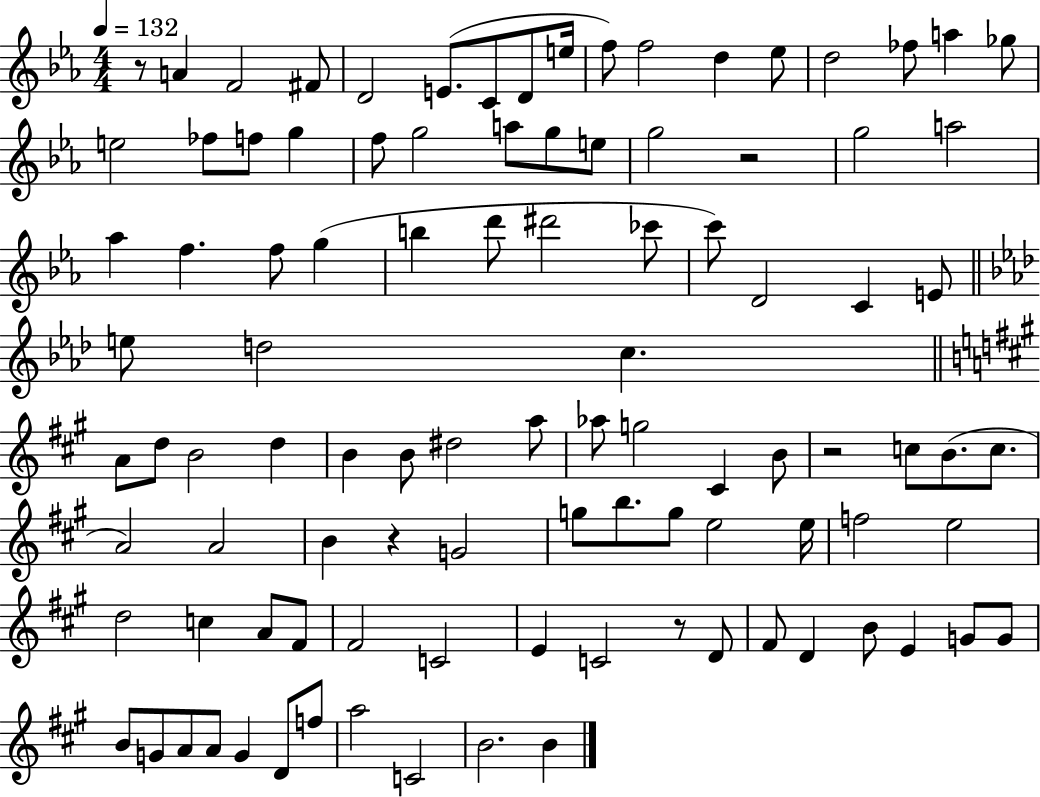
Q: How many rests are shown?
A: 5